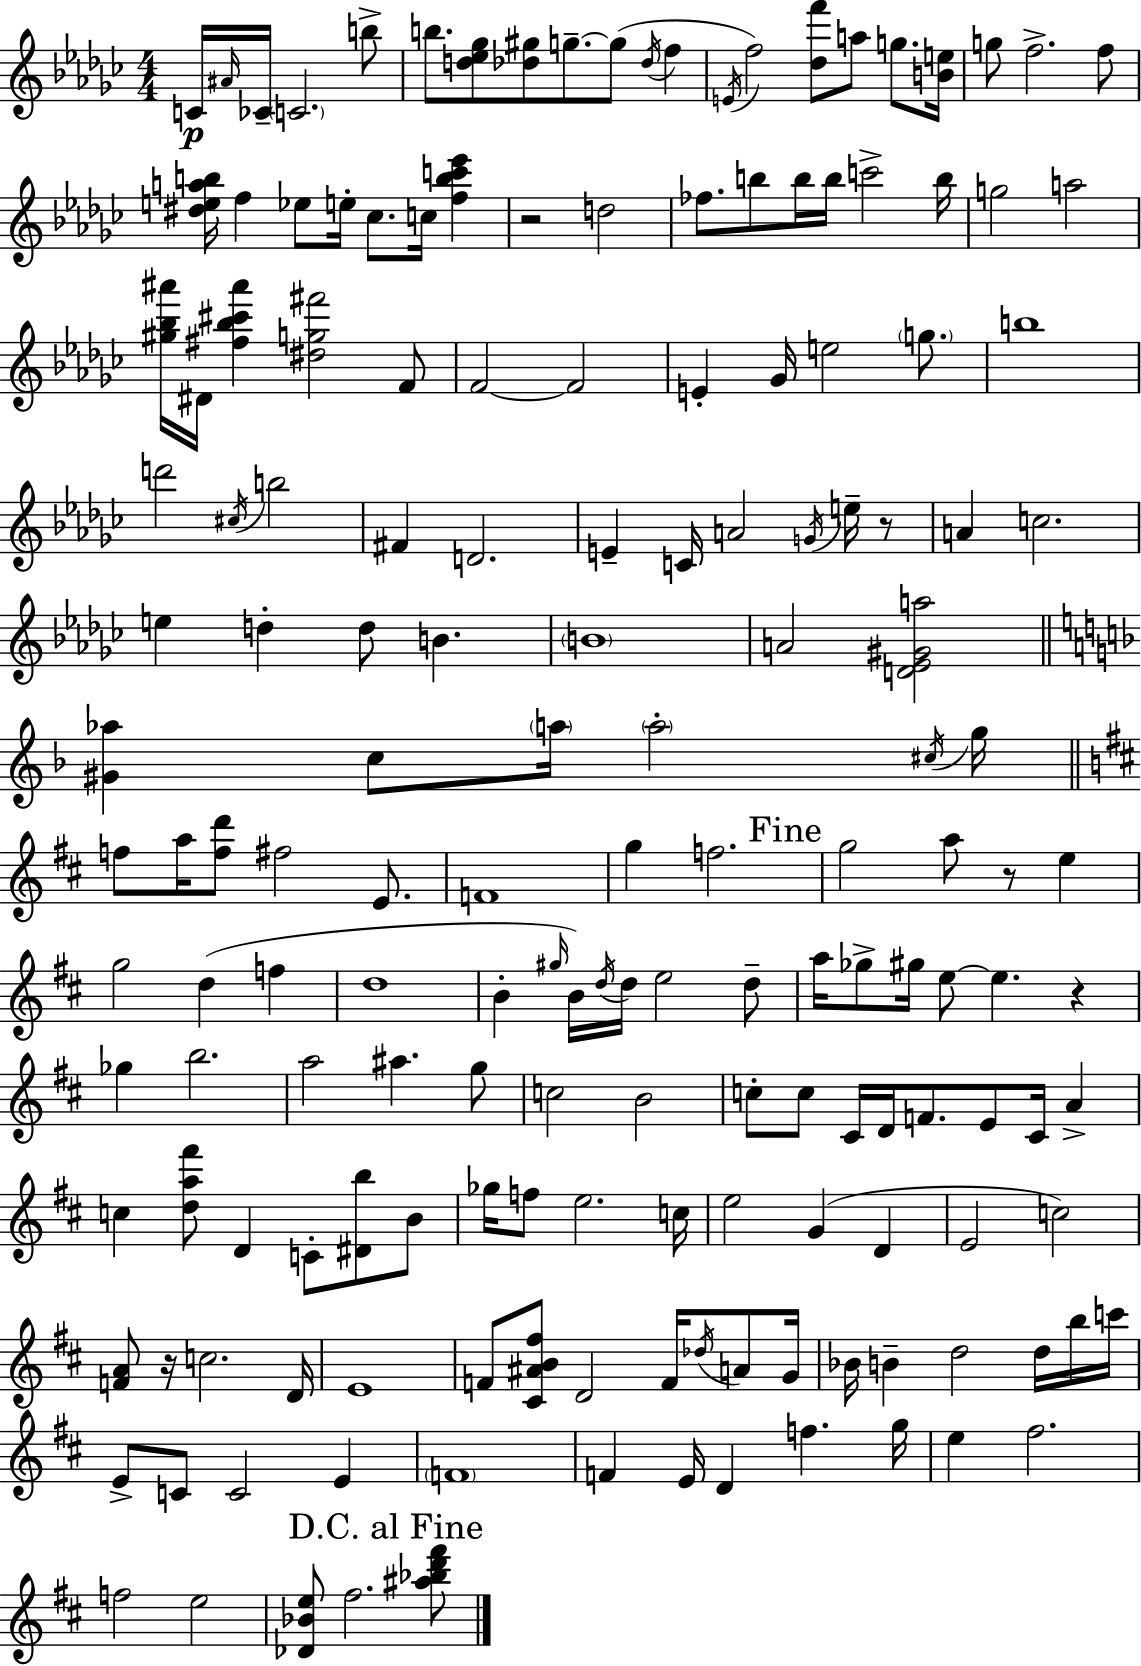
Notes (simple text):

C4/s {A#4/s} Cb4/s C4/h. B5/e B5/e. [D5,Eb5,Gb5]/e [Db5,G#5]/e G5/e. G5/e {Db5/s} F5/q {E4/s} F5/h [Db5,F6]/e A5/e G5/e. [B4,E5]/s G5/e F5/h. F5/e [D#5,E5,A5,B5]/s F5/q Eb5/e E5/s Cb5/e. C5/s [F5,B5,C6,Eb6]/q R/h D5/h Fb5/e. B5/e B5/s B5/s C6/h B5/s G5/h A5/h [G#5,Bb5,A#6]/s D#4/s [F#5,Bb5,C#6,A#6]/q [D#5,G5,F#6]/h F4/e F4/h F4/h E4/q Gb4/s E5/h G5/e. B5/w D6/h {C#5/s} B5/h F#4/q D4/h. E4/q C4/s A4/h {G4/s} E5/s R/e A4/q C5/h. E5/q D5/q D5/e B4/q. B4/w A4/h [D4,Eb4,G#4,A5]/h [G#4,Ab5]/q C5/e A5/s A5/h {C#5/s} G5/s F5/e A5/s [F5,D6]/e F#5/h E4/e. F4/w G5/q F5/h. G5/h A5/e R/e E5/q G5/h D5/q F5/q D5/w B4/q {G#5/s} B4/s {D5/s} D5/s E5/h D5/e A5/s Gb5/e G#5/s E5/e E5/q. R/q Gb5/q B5/h. A5/h A#5/q. G5/e C5/h B4/h C5/e C5/e C#4/s D4/s F4/e. E4/e C#4/s A4/q C5/q [D5,A5,F#6]/e D4/q C4/e [D#4,B5]/e B4/e Gb5/s F5/e E5/h. C5/s E5/h G4/q D4/q E4/h C5/h [F4,A4]/e R/s C5/h. D4/s E4/w F4/e [C#4,A#4,B4,F#5]/e D4/h F4/s {Db5/s} A4/e G4/s Bb4/s B4/q D5/h D5/s B5/s C6/s E4/e C4/e C4/h E4/q F4/w F4/q E4/s D4/q F5/q. G5/s E5/q F#5/h. F5/h E5/h [Db4,Bb4,E5]/e F#5/h. [A#5,Bb5,D6,F#6]/e